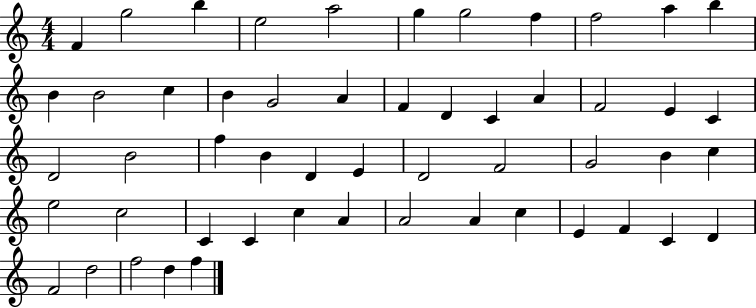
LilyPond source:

{
  \clef treble
  \numericTimeSignature
  \time 4/4
  \key c \major
  f'4 g''2 b''4 | e''2 a''2 | g''4 g''2 f''4 | f''2 a''4 b''4 | \break b'4 b'2 c''4 | b'4 g'2 a'4 | f'4 d'4 c'4 a'4 | f'2 e'4 c'4 | \break d'2 b'2 | f''4 b'4 d'4 e'4 | d'2 f'2 | g'2 b'4 c''4 | \break e''2 c''2 | c'4 c'4 c''4 a'4 | a'2 a'4 c''4 | e'4 f'4 c'4 d'4 | \break f'2 d''2 | f''2 d''4 f''4 | \bar "|."
}